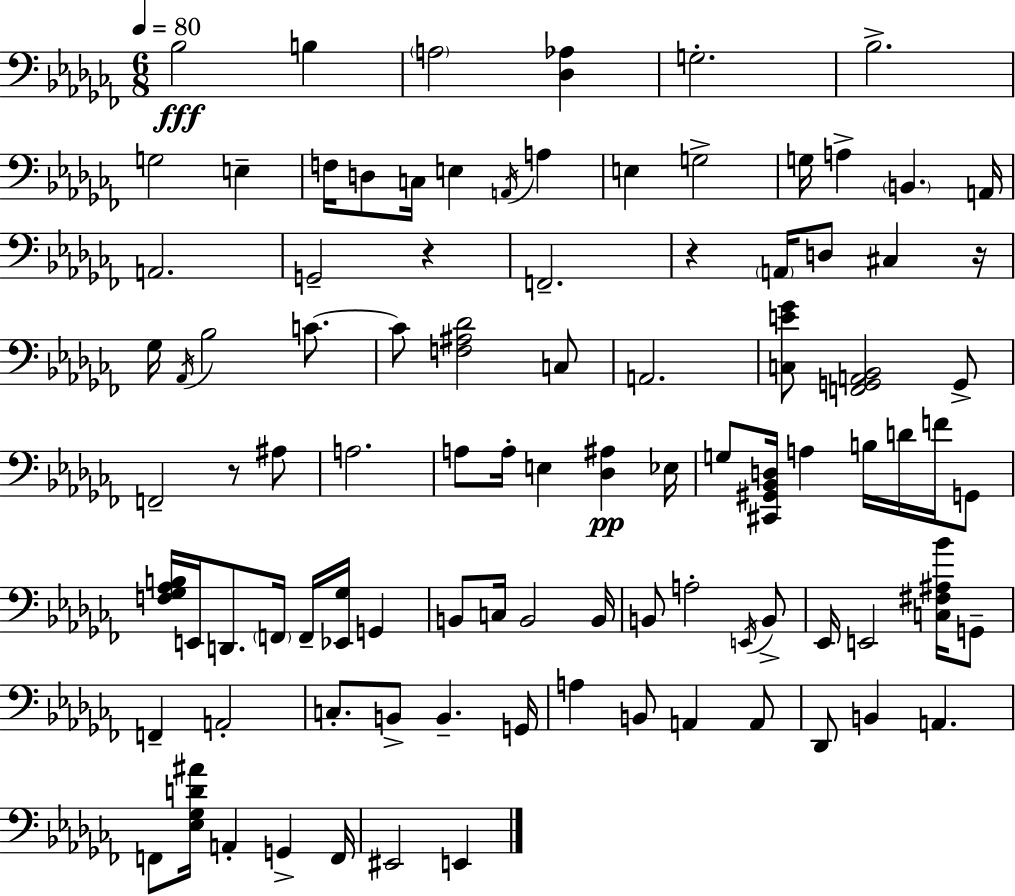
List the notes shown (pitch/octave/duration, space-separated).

Bb3/h B3/q A3/h [Db3,Ab3]/q G3/h. Bb3/h. G3/h E3/q F3/s D3/e C3/s E3/q {A2/s} A3/q E3/q G3/h G3/s A3/q B2/q. A2/s A2/h. G2/h R/q F2/h. R/q A2/s D3/e C#3/q R/s Gb3/s {Ab2/s} Bb3/h C4/e. C4/e [F3,A#3,Db4]/h C3/e A2/h. [C3,E4,Gb4]/e [F2,G2,A2,Bb2]/h G2/e F2/h R/e A#3/e A3/h. A3/e A3/s E3/q [Db3,A#3]/q Eb3/s G3/e [C#2,G#2,Bb2,D3]/s A3/q B3/s D4/s F4/s G2/e [F3,Gb3,Ab3,B3]/s E2/s D2/e. F2/s F2/s [Eb2,Gb3]/s G2/q B2/e C3/s B2/h B2/s B2/e A3/h {E2/s} B2/e Eb2/s E2/h [C3,F#3,A#3,Bb4]/s G2/e F2/q A2/h C3/e. B2/e B2/q. G2/s A3/q B2/e A2/q A2/e Db2/e B2/q A2/q. F2/e [Eb3,Gb3,D4,A#4]/s A2/q G2/q F2/s E#2/h E2/q